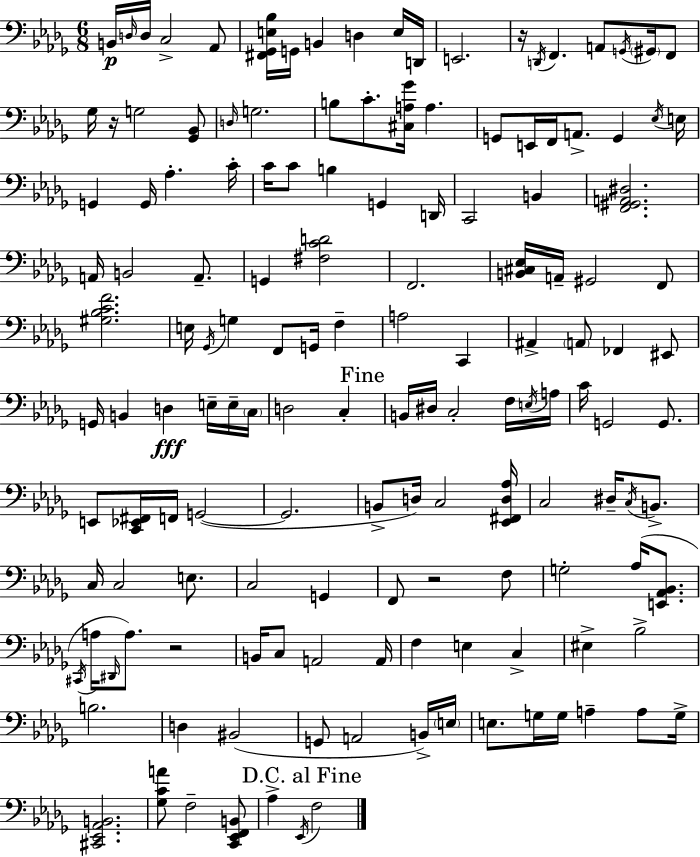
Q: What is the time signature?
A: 6/8